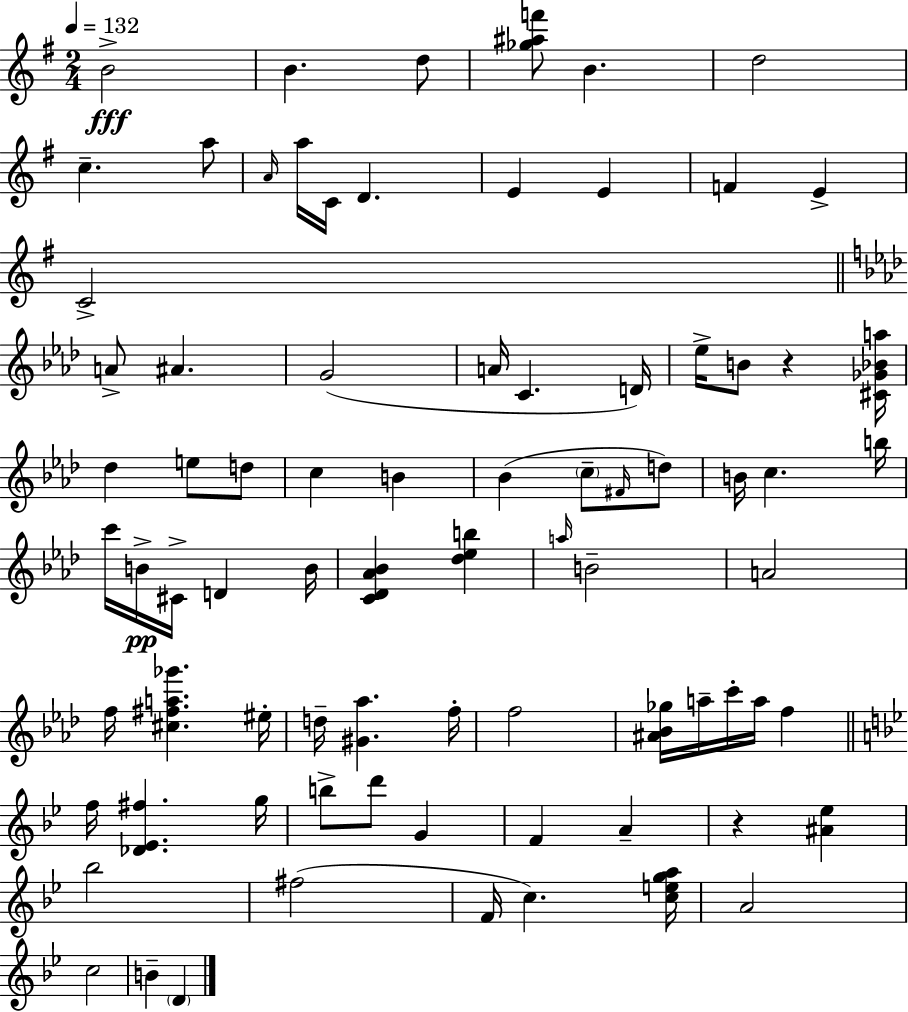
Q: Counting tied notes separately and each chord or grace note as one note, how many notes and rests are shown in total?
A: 80